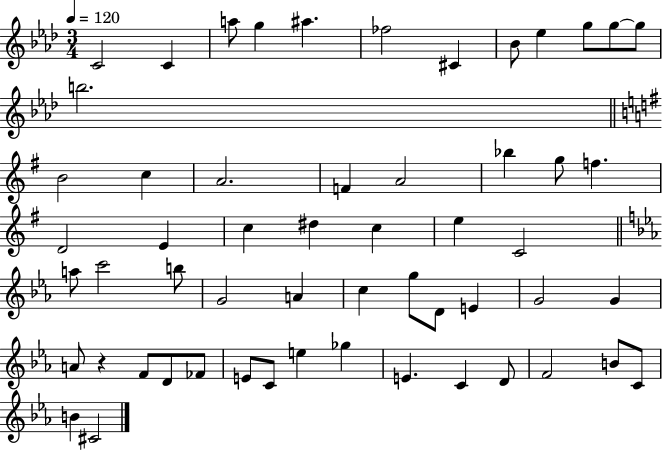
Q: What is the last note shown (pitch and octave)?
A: C#4